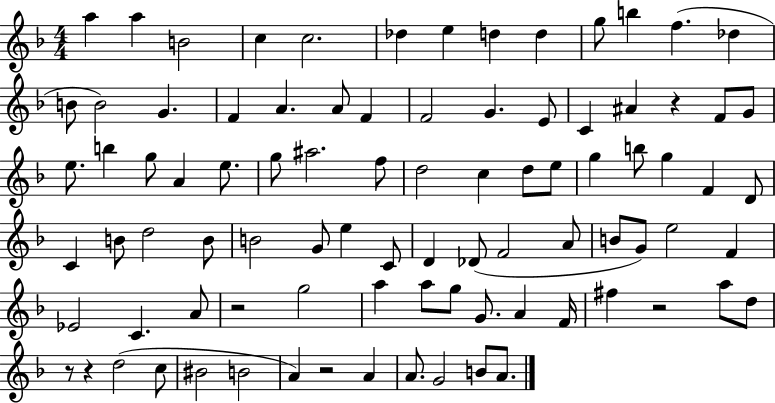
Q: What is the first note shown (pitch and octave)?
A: A5